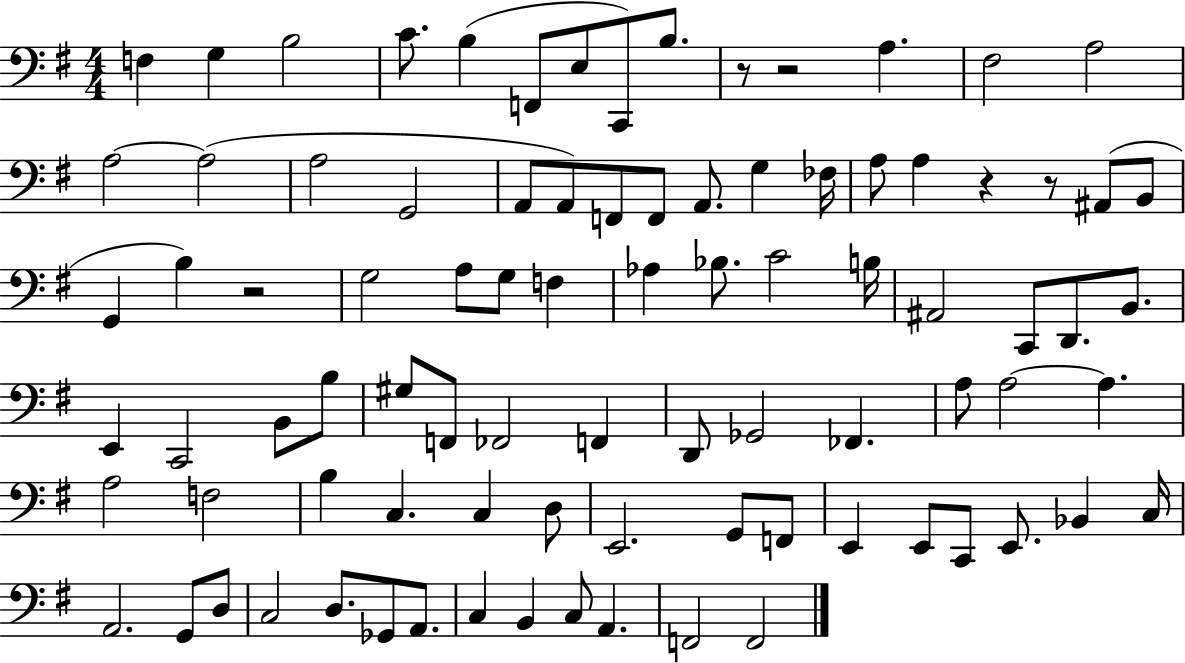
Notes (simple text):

F3/q G3/q B3/h C4/e. B3/q F2/e E3/e C2/e B3/e. R/e R/h A3/q. F#3/h A3/h A3/h A3/h A3/h G2/h A2/e A2/e F2/e F2/e A2/e. G3/q Fb3/s A3/e A3/q R/q R/e A#2/e B2/e G2/q B3/q R/h G3/h A3/e G3/e F3/q Ab3/q Bb3/e. C4/h B3/s A#2/h C2/e D2/e. B2/e. E2/q C2/h B2/e B3/e G#3/e F2/e Fb2/h F2/q D2/e Gb2/h Fb2/q. A3/e A3/h A3/q. A3/h F3/h B3/q C3/q. C3/q D3/e E2/h. G2/e F2/e E2/q E2/e C2/e E2/e. Bb2/q C3/s A2/h. G2/e D3/e C3/h D3/e. Gb2/e A2/e. C3/q B2/q C3/e A2/q. F2/h F2/h